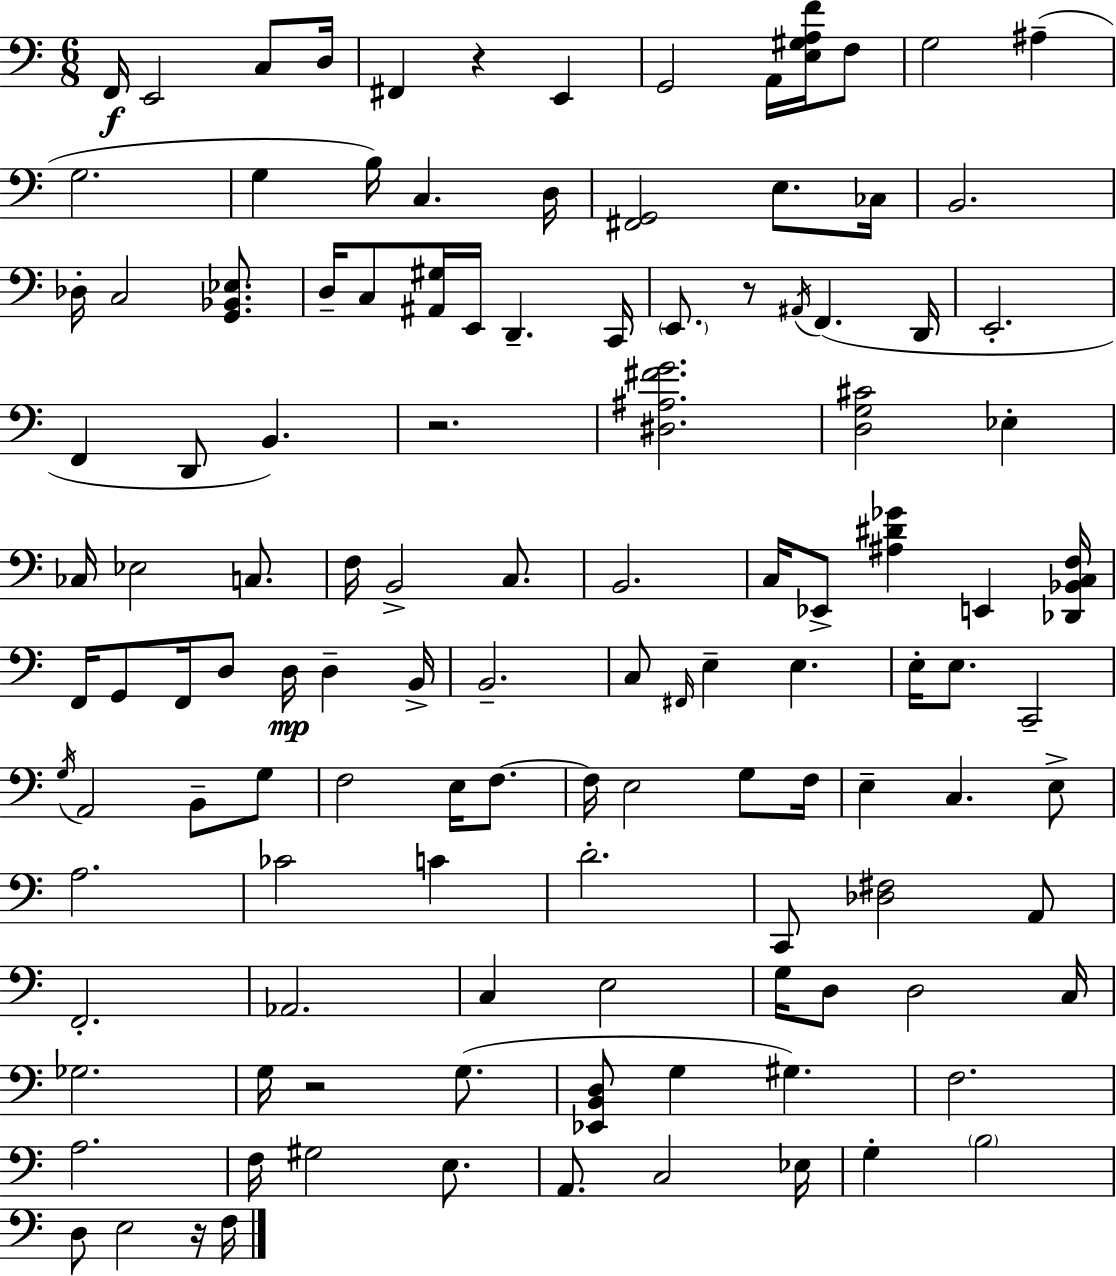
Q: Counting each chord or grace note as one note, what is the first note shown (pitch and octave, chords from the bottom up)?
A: F2